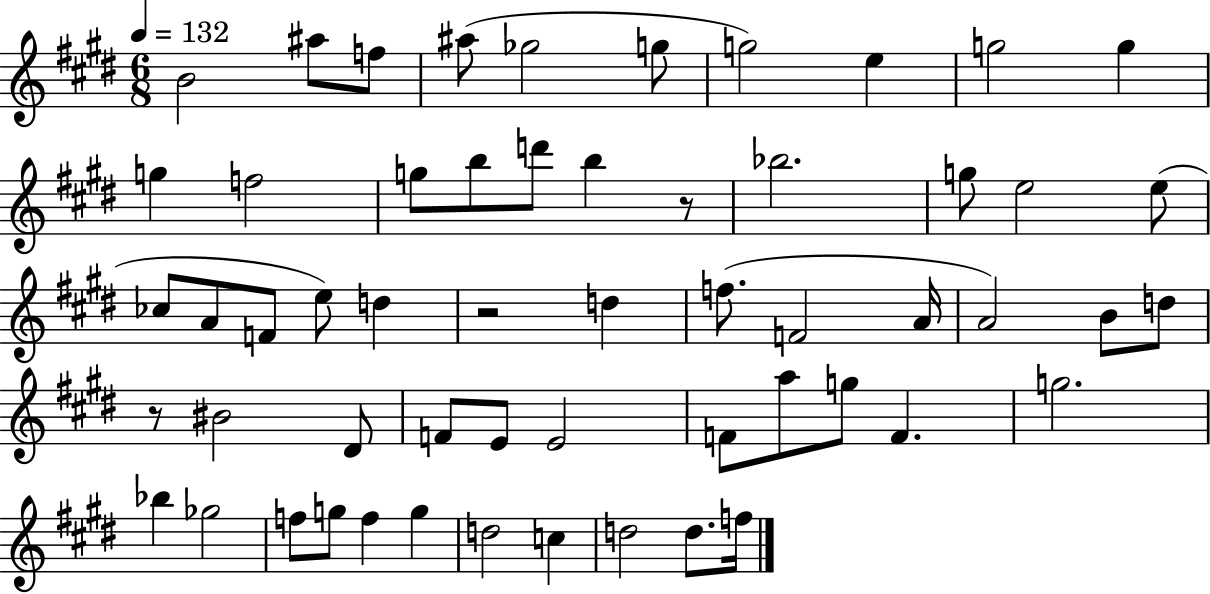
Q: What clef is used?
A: treble